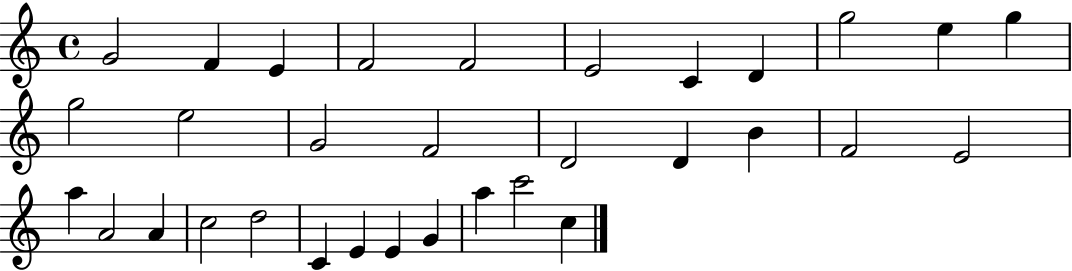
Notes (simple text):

G4/h F4/q E4/q F4/h F4/h E4/h C4/q D4/q G5/h E5/q G5/q G5/h E5/h G4/h F4/h D4/h D4/q B4/q F4/h E4/h A5/q A4/h A4/q C5/h D5/h C4/q E4/q E4/q G4/q A5/q C6/h C5/q